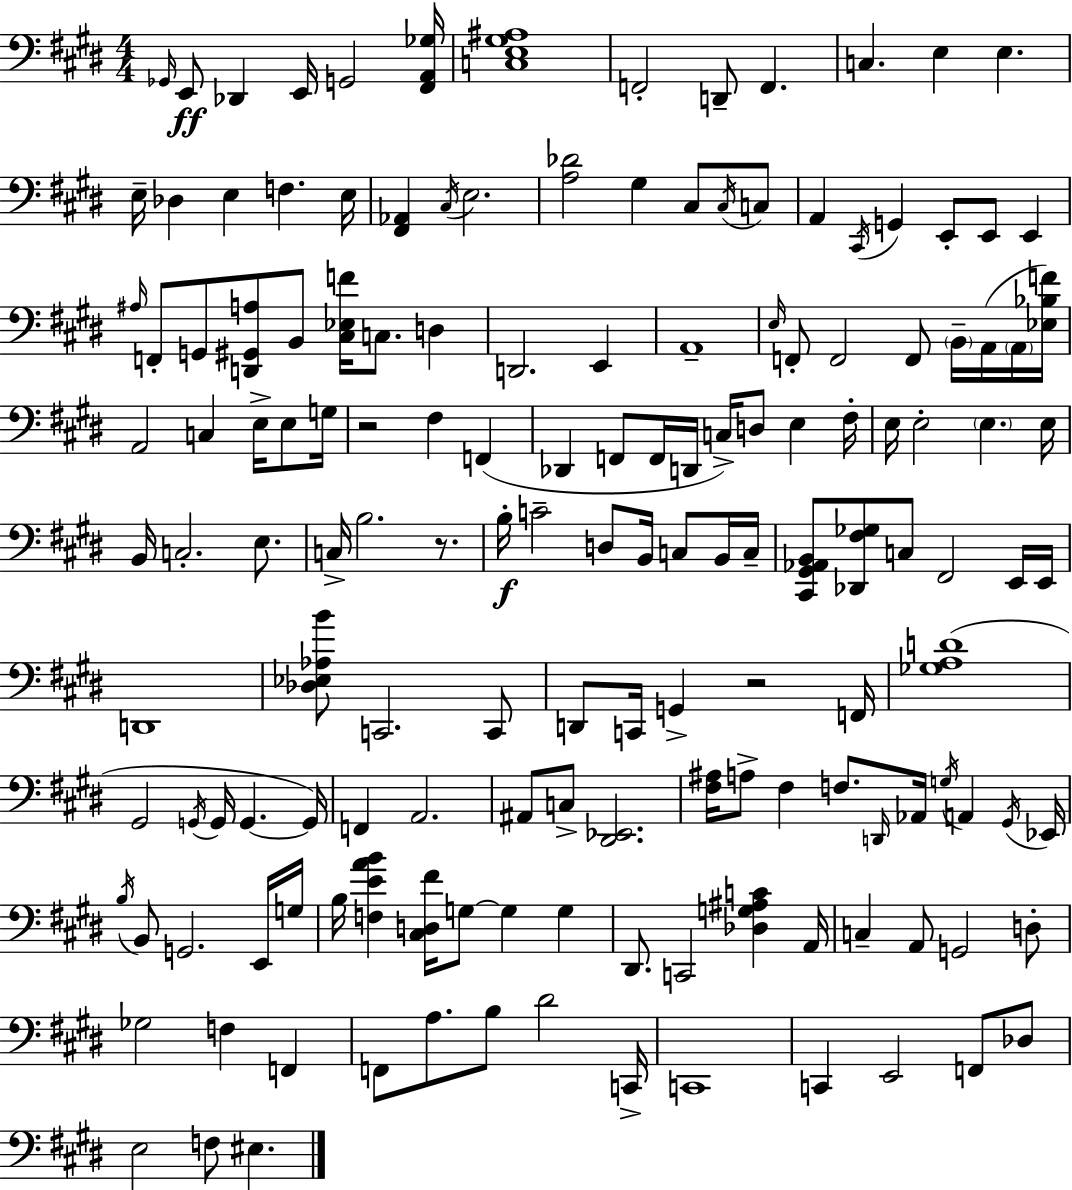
{Gb2/s} E2/e Db2/q E2/s G2/h [F#2,A2,Gb3]/s [C3,E3,G#3,A#3]/w F2/h D2/e F2/q. C3/q. E3/q E3/q. E3/s Db3/q E3/q F3/q. E3/s [F#2,Ab2]/q {C#3/s} E3/h. [A3,Db4]/h G#3/q C#3/e {C#3/s} C3/e A2/q {C#2/s} G2/q E2/e E2/e E2/q {A#3/s} F2/e G2/e [D2,G#2,A3]/e B2/e [C#3,Eb3,F4]/s C3/e. D3/q D2/h. E2/q A2/w {E3/s} F2/e F2/h F2/e B2/s A2/s A2/s [Eb3,Bb3,F4]/s A2/h C3/q E3/s E3/e G3/s R/h F#3/q F2/q Db2/q F2/e F2/s D2/s C3/s D3/e E3/q F#3/s E3/s E3/h E3/q. E3/s B2/s C3/h. E3/e. C3/s B3/h. R/e. B3/s C4/h D3/e B2/s C3/e B2/s C3/s [C#2,G#2,Ab2,B2]/e [Db2,F#3,Gb3]/e C3/e F#2/h E2/s E2/s D2/w [Db3,Eb3,Ab3,B4]/e C2/h. C2/e D2/e C2/s G2/q R/h F2/s [Gb3,A3,D4]/w G#2/h {G2/s} G2/s G2/q. G2/s F2/q A2/h. A#2/e C3/e [D#2,Eb2]/h. [F#3,A#3]/s A3/e F#3/q F3/e. {D2/s} Ab2/s {G3/s} A2/q {G#2/s} Eb2/s {B3/s} B2/e G2/h. E2/s G3/s B3/s [F3,E4,A4,B4]/q [C#3,D3,F#4]/s G3/e G3/q G3/q D#2/e. C2/h [Db3,G3,A#3,C4]/q A2/s C3/q A2/e G2/h D3/e Gb3/h F3/q F2/q F2/e A3/e. B3/e D#4/h C2/s C2/w C2/q E2/h F2/e Db3/e E3/h F3/e E#3/q.